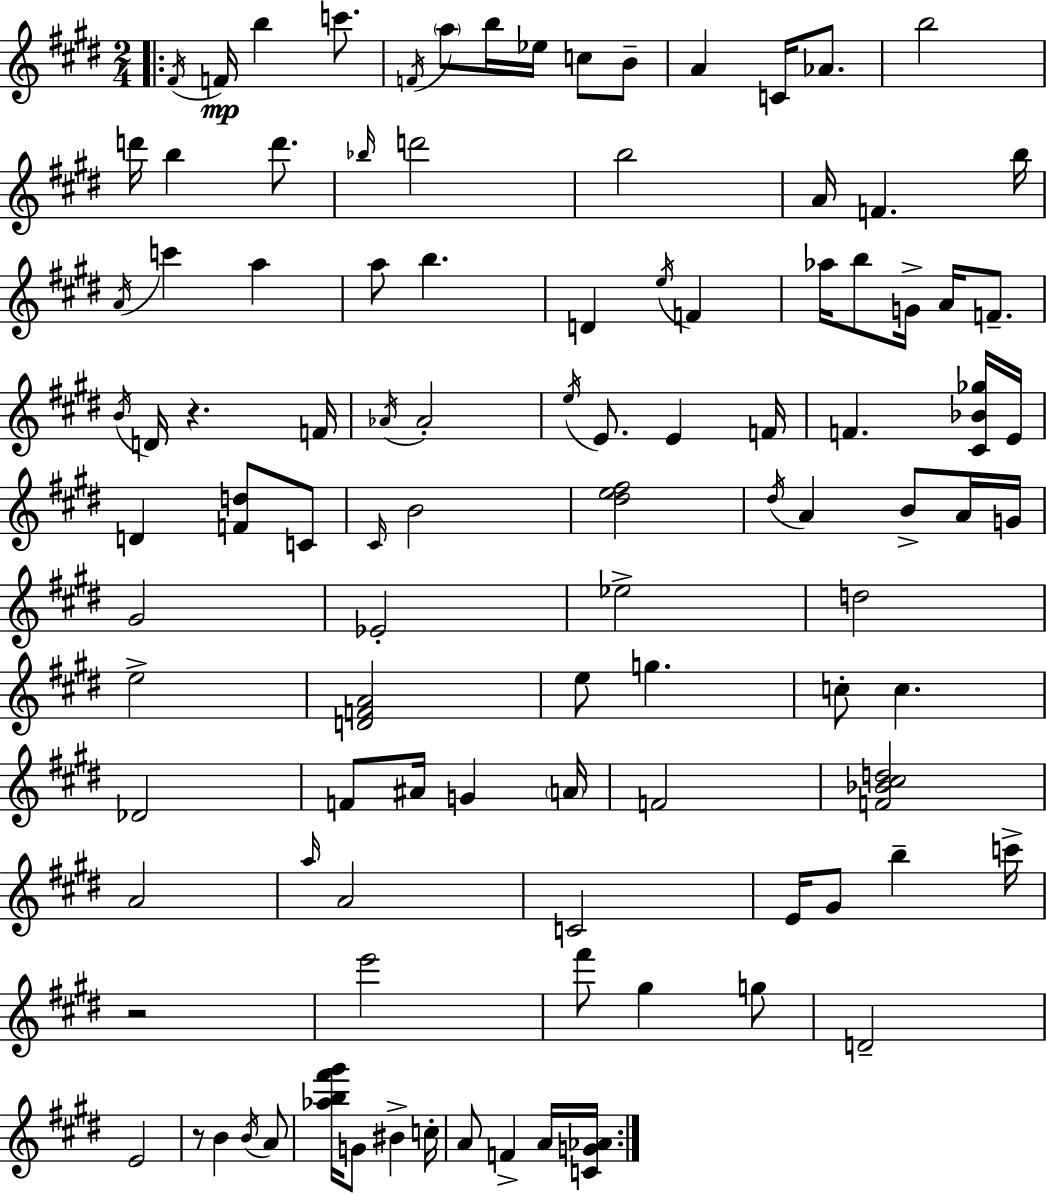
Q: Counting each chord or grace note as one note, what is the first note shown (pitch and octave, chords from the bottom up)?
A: F#4